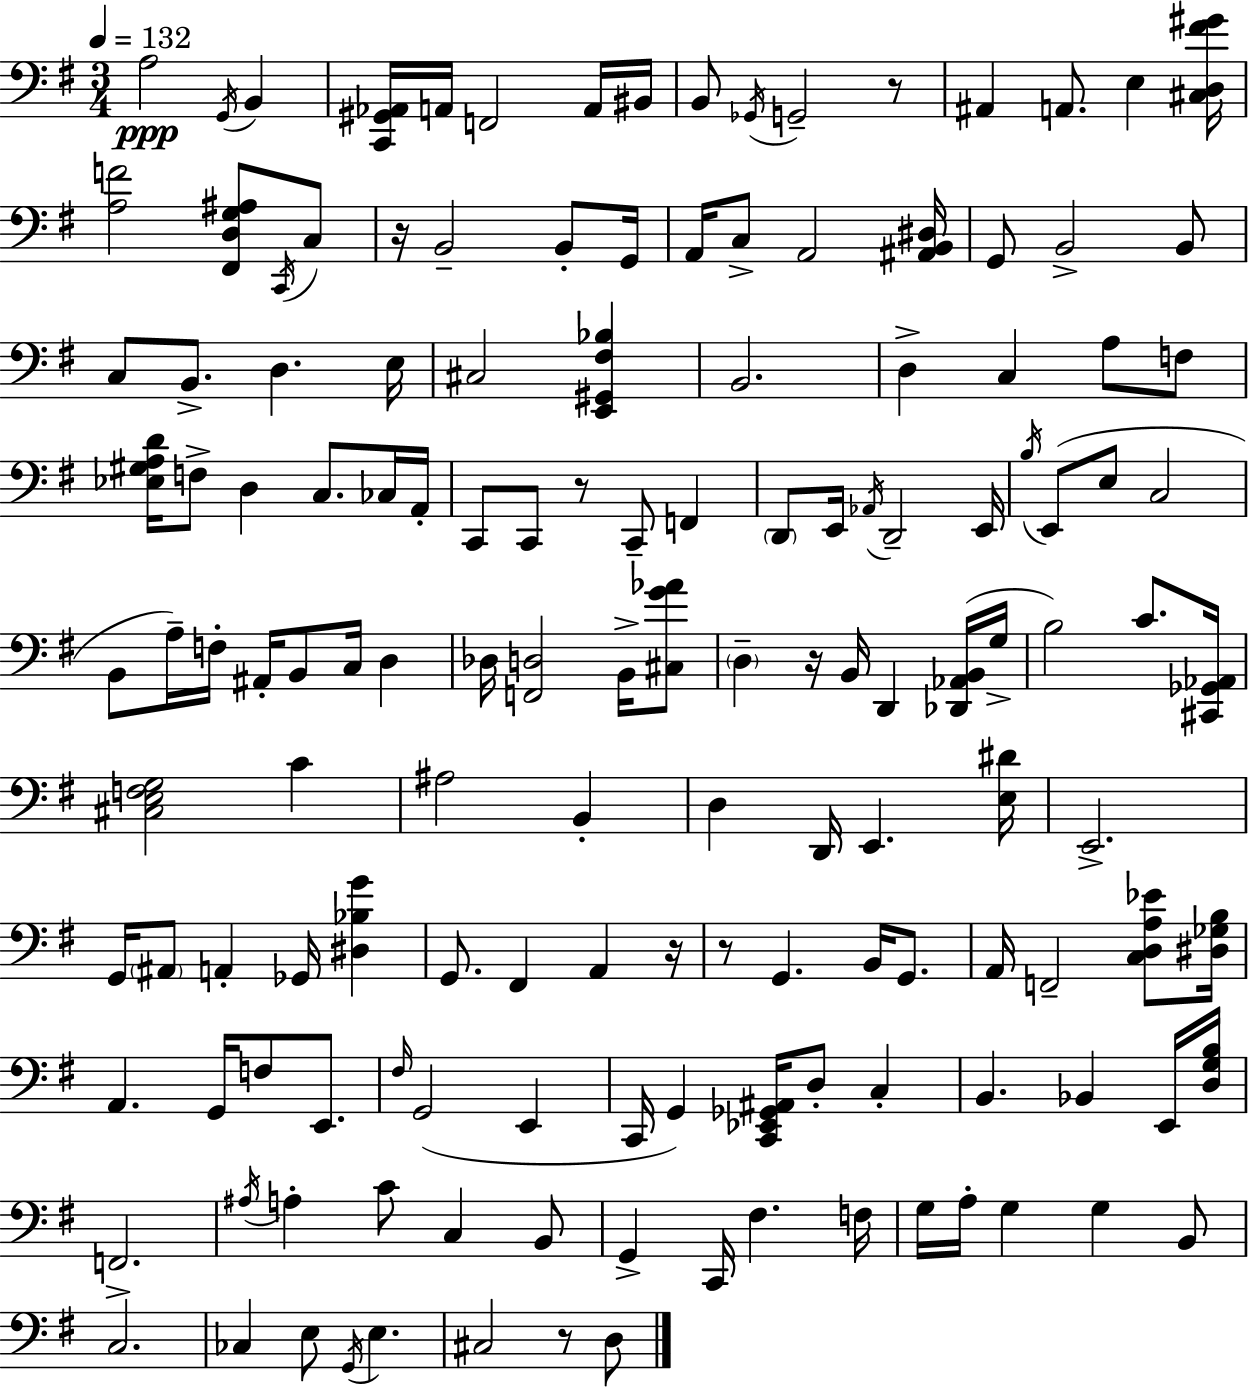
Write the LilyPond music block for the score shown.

{
  \clef bass
  \numericTimeSignature
  \time 3/4
  \key e \minor
  \tempo 4 = 132
  a2\ppp \acciaccatura { g,16 } b,4 | <c, gis, aes,>16 a,16 f,2 a,16 bis,16 | b,8 \acciaccatura { ges,16 } g,2-- r8 | ais,4 a,8. e4 <cis d fis' gis'>16 | \break <a f'>2 <fis, d g ais>8 \acciaccatura { c,16 } c8 | r16 b,2-- b,8-. g,16 | a,16 c8-> a,2 <ais, b, dis>16 | g,8 b,2-> b,8 | \break c8 b,8.-> d4. e16 | cis2 <e, gis, fis bes>4 | b,2. | d4-> c4 a8 f8 | \break <ees gis a d'>16 f8-> d4 c8. ces16 a,16-. | c,8 c,8 r8 c,8-- f,4 | \parenthesize d,8 e,16 \acciaccatura { aes,16 } d,2-- e,16 | \acciaccatura { b16 } e,8( e8 c2 | \break b,8 a16--) f16-. ais,16-. b,8 c16 d4 | des16 <f, d>2 b,16-> <cis g' aes'>8 | \parenthesize d4-- r16 b,16 d,4 <des, aes, b,>16( g16-> | b2) c'8. <cis, ges, aes,>16 | \break <cis e f g>2 c'4 | ais2 b,4-. | d4 d,16 e,4. <e dis'>16 | e,2.-> | \break g,16 \parenthesize ais,8 a,4-. ges,16 <dis bes g'>4 | g,8. fis,4 a,4 r16 | r8 g,4. b,16 g,8. | a,16 f,2-- <c d a ees'>8 <dis ges b>16 | \break a,4. g,16 f8 e,8. | \grace { fis16 } g,2( e,4 | c,16 g,4) <c, ees, ges, ais,>16 d8-. c4-. | b,4. bes,4 e,16 <d g b>16 | \break f,2.-> | \acciaccatura { ais16 } a4-. c'8 c4 b,8 | g,4-> c,16 fis4. f16 | g16 a16-. g4 g4 b,8 | \break c2. | ces4 e8 \acciaccatura { g,16 } e4. | cis2 r8 d8 | \bar "|."
}